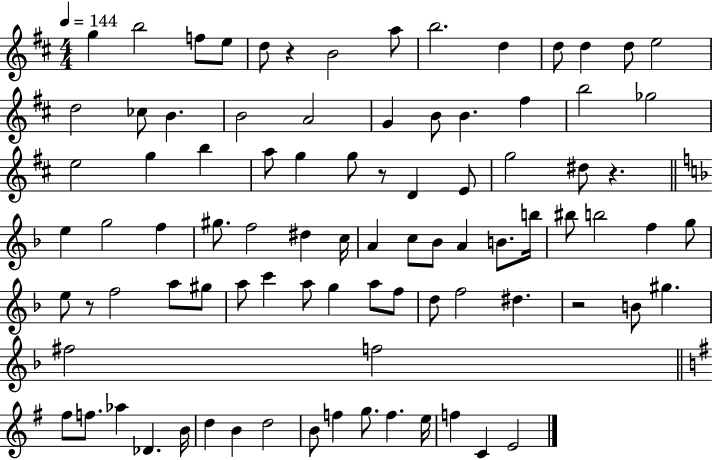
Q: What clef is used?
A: treble